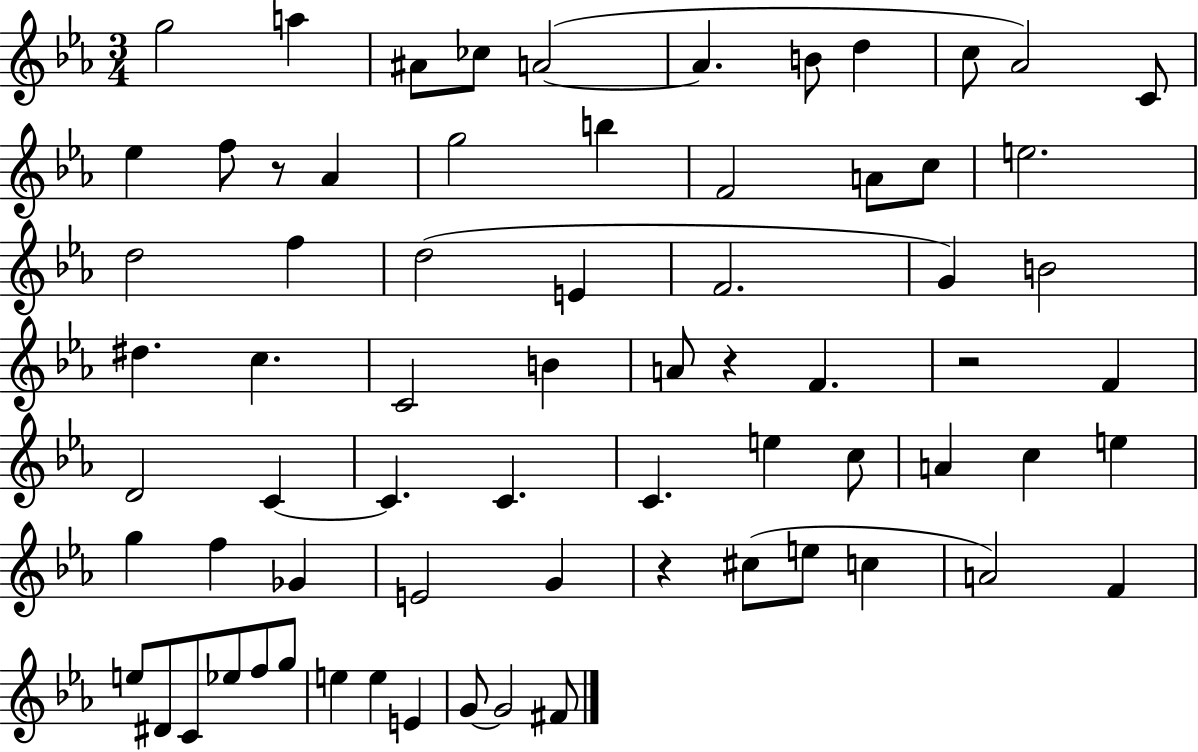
X:1
T:
M:3/4
L:1/8
K:Eb
g4 =a2 | ^A _c (=A4- | =A3 =B d2 | c A4) C |
e2 f z A2 | g4 =b2 | F4 =A c | =e6 |
d4 f2 | (d4 =E2 | F6 | G2) =B4 |
^d3 c3 | C4 =B2 | =A z2 F3 | z4 F2 |
D4 C2- | C3 C3 | C3 =e2 c | =A2 c2 =e2 |
g2 f2 _G2 | =E4 G2 | z2 (^c =e =c2 | =A4) F2 |
=e ^D C _e f g | =e2 =e2 =E2 | G- G4 ^F |]